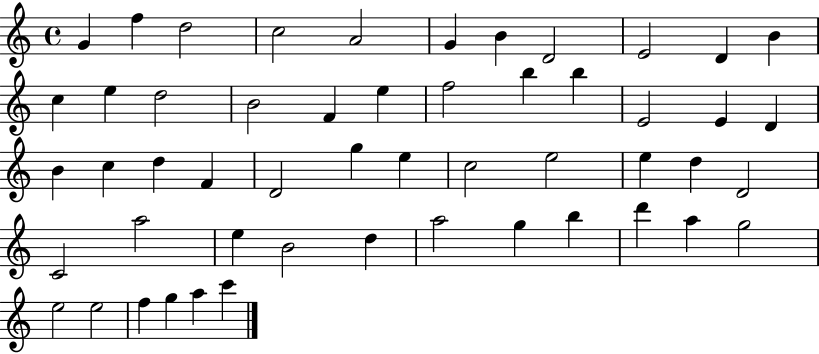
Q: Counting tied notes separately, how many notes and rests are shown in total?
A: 52